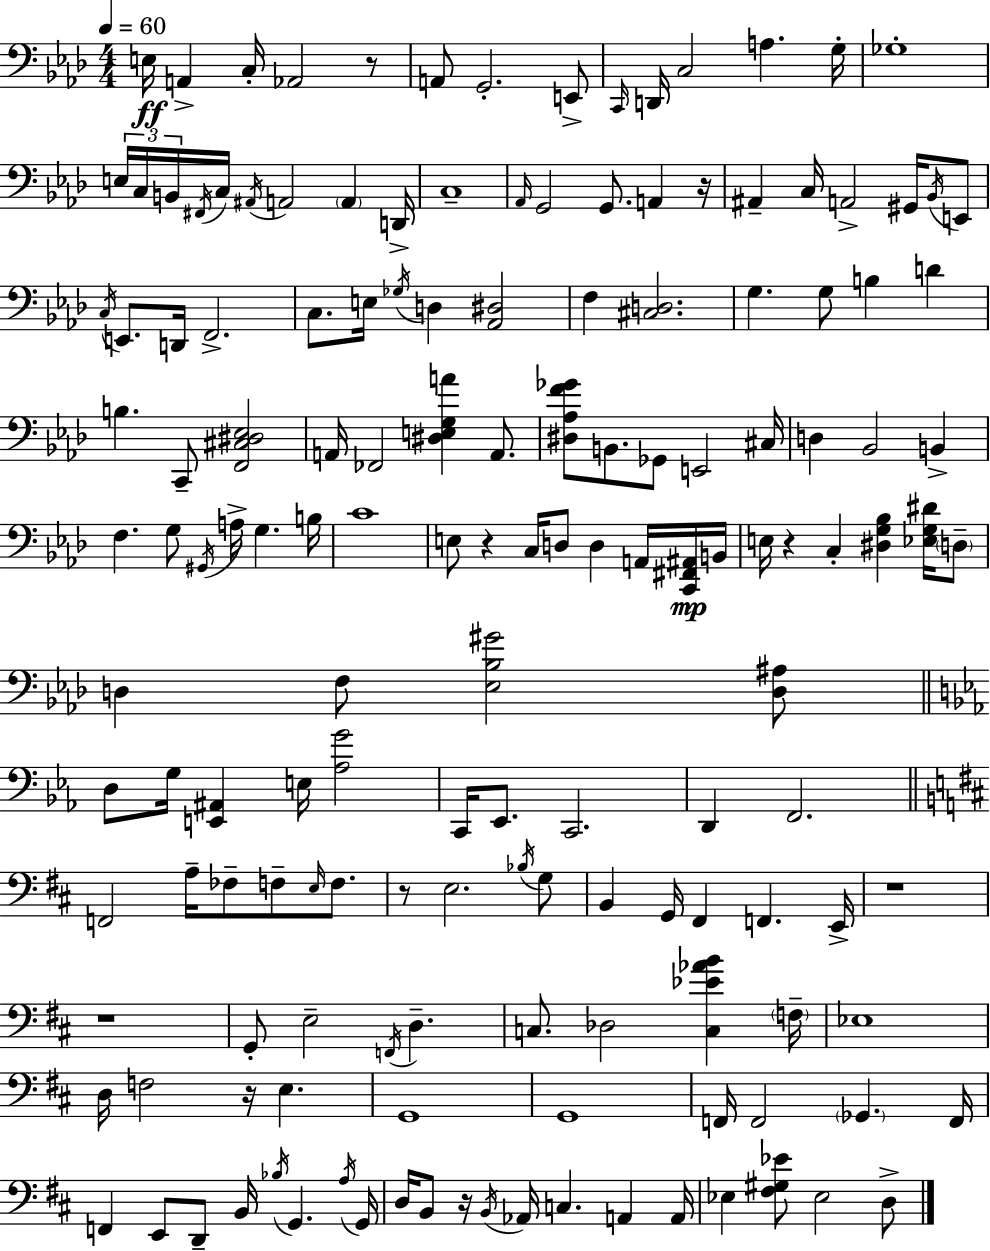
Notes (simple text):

E3/s A2/q C3/s Ab2/h R/e A2/e G2/h. E2/e {C2/s} D2/s C3/h A3/q. G3/s Gb3/w 3(E3/s C3/s B2/s) {F#2/s} C3/s {A#2/s} A2/h A2/q D2/s C3/w {Ab2/s} G2/h G2/e. A2/q R/s A#2/q C3/s A2/h G#2/s {Bb2/s} E2/e {C3/s} E2/e. D2/s F2/h. C3/e. E3/s {Gb3/s} D3/q [Ab2,D#3]/h F3/q [C#3,D3]/h. G3/q. G3/e B3/q D4/q B3/q. C2/e [F2,C#3,D#3,Eb3]/h A2/s Fb2/h [D#3,E3,G3,A4]/q A2/e. [D#3,Ab3,F4,Gb4]/e B2/e. Gb2/e E2/h C#3/s D3/q Bb2/h B2/q F3/q. G3/e {G#2/s} A3/s G3/q. B3/s C4/w E3/e R/q C3/s D3/e D3/q A2/s [C2,F#2,A#2]/s B2/s E3/s R/q C3/q [D#3,G3,Bb3]/q [Eb3,G3,D#4]/s D3/e D3/q F3/e [Eb3,Bb3,G#4]/h [D3,A#3]/e D3/e G3/s [E2,A#2]/q E3/s [Ab3,G4]/h C2/s Eb2/e. C2/h. D2/q F2/h. F2/h A3/s Fb3/e F3/e {E3/s} F3/e. R/e E3/h. {Bb3/s} G3/e B2/q G2/s F#2/q F2/q. E2/s R/w R/w G2/e E3/h {F2/s} D3/q. C3/e. Db3/h [C3,Eb4,Ab4,B4]/q F3/s Eb3/w D3/s F3/h R/s E3/q. G2/w G2/w F2/s F2/h Gb2/q. F2/s F2/q E2/e D2/e B2/s {Bb3/s} G2/q. {A3/s} G2/s D3/s B2/e R/s {B2/s} Ab2/s C3/q. A2/q A2/s Eb3/q [F#3,G#3,Eb4]/e Eb3/h D3/e